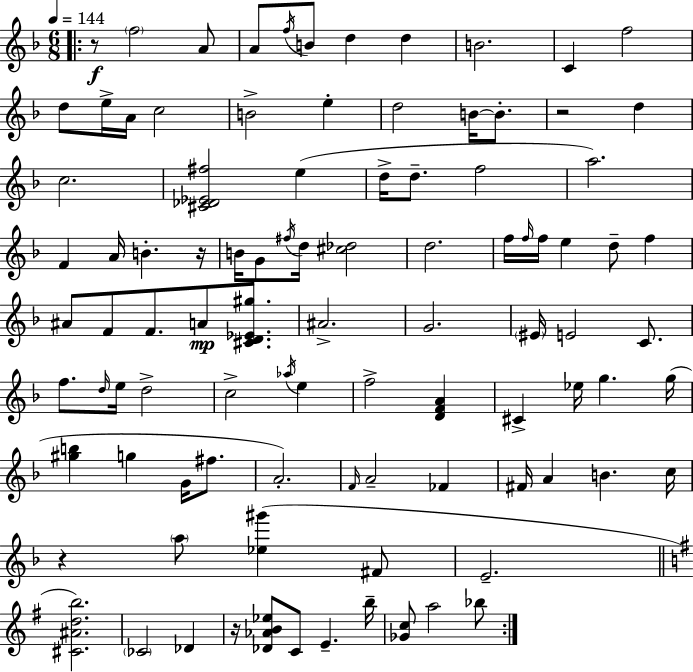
R/e F5/h A4/e A4/e {F5/s} B4/e D5/q D5/q B4/h. C4/q F5/h D5/e E5/s A4/s C5/h B4/h E5/q D5/h B4/s B4/e. R/h D5/q C5/h. [C#4,Db4,Eb4,F#5]/h E5/q D5/s D5/e. F5/h A5/h. F4/q A4/s B4/q. R/s B4/s G4/e {F#5/s} D5/s [C#5,Db5]/h D5/h. F5/s {F5/s} F5/s E5/q D5/e F5/q A#4/e F4/e F4/e. A4/e [C#4,D4,Eb4,G#5]/e. A#4/h. G4/h. E#4/s E4/h C4/e. F5/e. {D5/s} E5/s D5/h C5/h {Ab5/s} E5/q F5/h [D4,F4,A4]/q C#4/q Eb5/s G5/q. G5/s [G#5,B5]/q G5/q G4/s F#5/e. A4/h. {F4/s} A4/h Fb4/q F#4/s A4/q B4/q. C5/s R/q A5/e [Eb5,G#6]/q F#4/e E4/h. [C#4,A#4,D5,B5]/h. Cb4/h Db4/q R/s [Db4,Ab4,B4,Eb5]/e C4/e E4/q. B5/s [Gb4,C5]/e A5/h Bb5/e